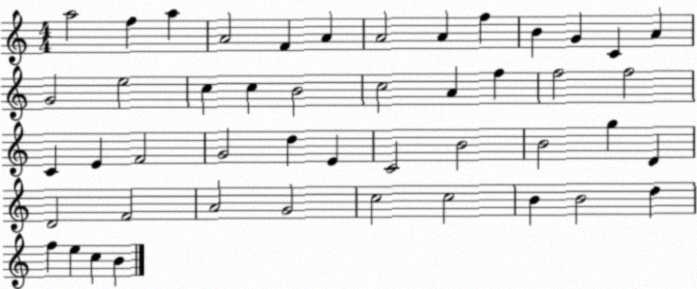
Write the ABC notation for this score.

X:1
T:
M:4/4
L:1/8
K:C
a4 f2 a2 | A4 F2 A2 | A4 A2 f2 | B2 G2 C2 A2 |
G4 e4 | c2 c2 B4 | c4 A2 f2 | f4 f4 |
C2 E2 F4 | G4 d2 E2 | C4 B4 | B4 g2 D2 |
D4 F4 | A4 G4 | c4 c4 | B2 B4 d2 |
f2 e2 c2 B2 |]